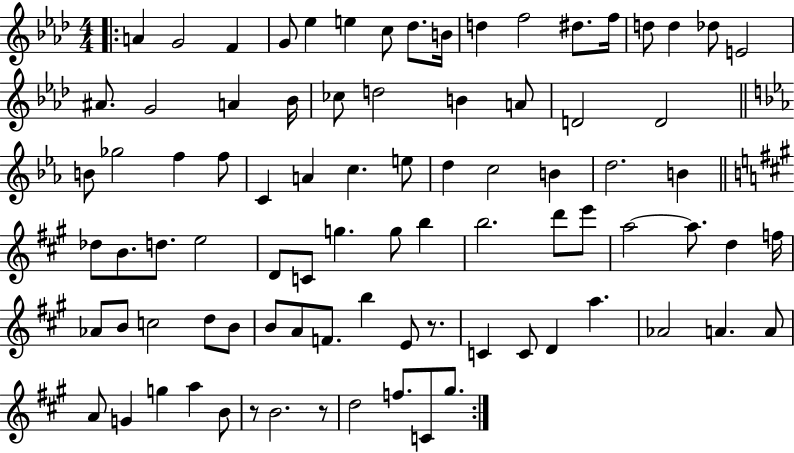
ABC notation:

X:1
T:
M:4/4
L:1/8
K:Ab
|: =A2 G4 F2 | G e2 =e2 c d3/2 =B/2 | =d2 f4 ^d3/2 f/2 | =d =d2 _d =E4 |
^A3/2 G4 =A2 B/2 | _c =d4 =B2 =A | =D4 =D4 ||
K:Cm
=B _g4 f2 f | C2 =A2 c3 =e | d2 c4 =B2 | d6 =B2 ||
K:A
_d B3/2 =d3/2 e4 | D =C =g3 =g b2 | b6 d' e' | a4- a3/2 d2 =f/2 |
_A B =c4 d B | B A =F3/2 b2 E z3/2 | =C2 =C D2 a3 | _A4 =A3 =A |
A =G2 =g2 a2 B | z B6 z | d4 =f3/2 =C g3/2 :|